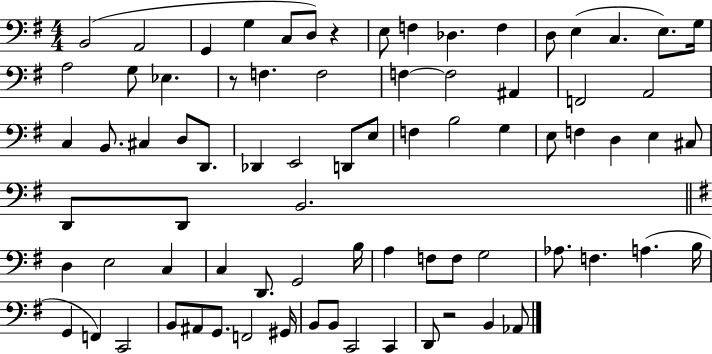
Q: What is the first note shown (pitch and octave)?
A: B2